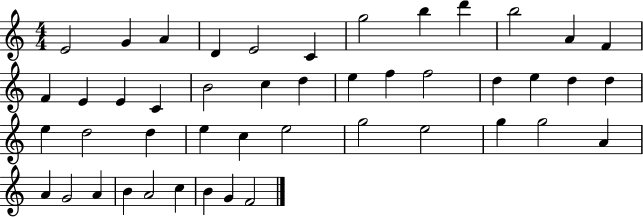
E4/h G4/q A4/q D4/q E4/h C4/q G5/h B5/q D6/q B5/h A4/q F4/q F4/q E4/q E4/q C4/q B4/h C5/q D5/q E5/q F5/q F5/h D5/q E5/q D5/q D5/q E5/q D5/h D5/q E5/q C5/q E5/h G5/h E5/h G5/q G5/h A4/q A4/q G4/h A4/q B4/q A4/h C5/q B4/q G4/q F4/h